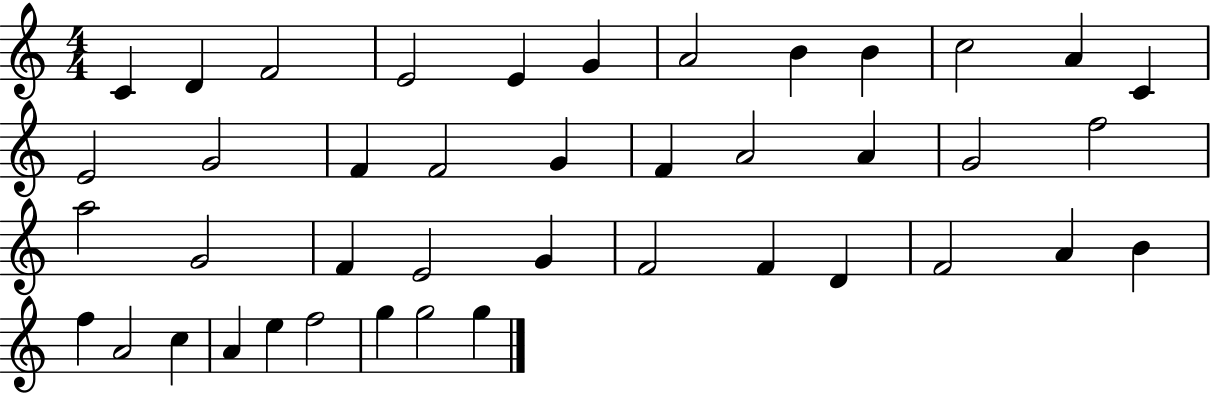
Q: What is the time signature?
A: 4/4